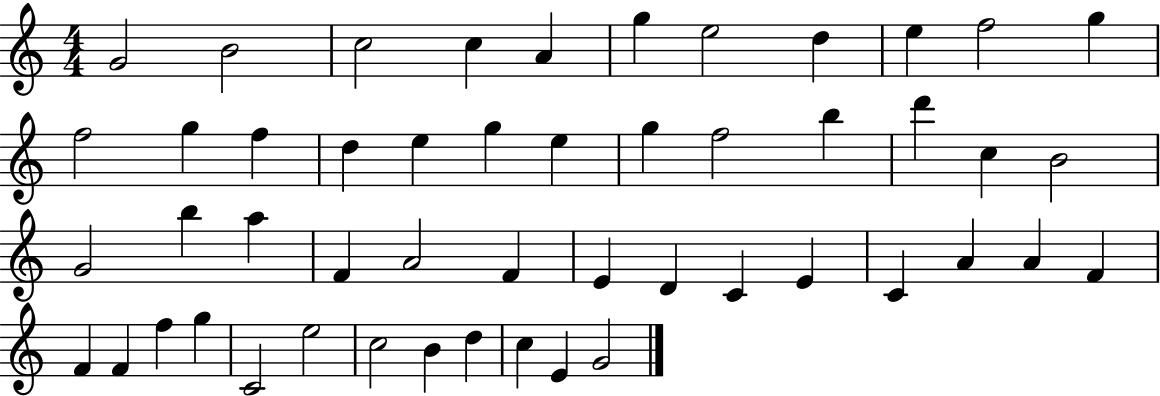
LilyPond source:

{
  \clef treble
  \numericTimeSignature
  \time 4/4
  \key c \major
  g'2 b'2 | c''2 c''4 a'4 | g''4 e''2 d''4 | e''4 f''2 g''4 | \break f''2 g''4 f''4 | d''4 e''4 g''4 e''4 | g''4 f''2 b''4 | d'''4 c''4 b'2 | \break g'2 b''4 a''4 | f'4 a'2 f'4 | e'4 d'4 c'4 e'4 | c'4 a'4 a'4 f'4 | \break f'4 f'4 f''4 g''4 | c'2 e''2 | c''2 b'4 d''4 | c''4 e'4 g'2 | \break \bar "|."
}